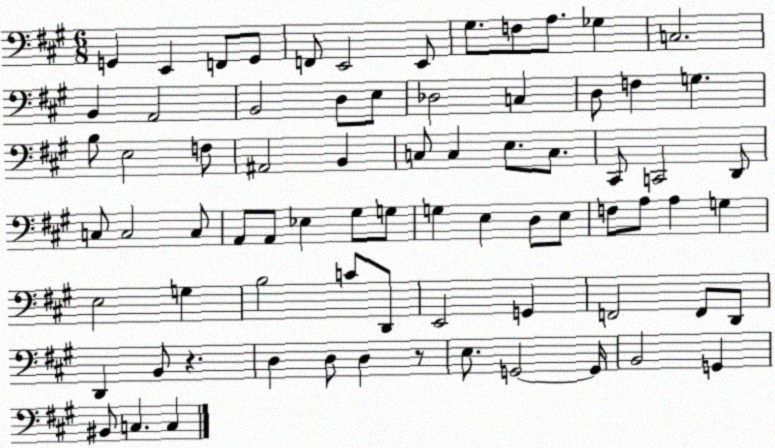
X:1
T:
M:6/8
L:1/8
K:A clef=bass
=G,,2 E,,2 =F,, =G,, | =F,, E,,4 E,, | G,3/2 =F, A,3/2 _G,2 | =C,6 |
B,,2 A,,4 | B,,4 D, E, | _D,4 =C,2 | D, =F,2 =G,3 |
B, E,4 =F, | ^A,,4 B,,2 | =C, =C,2 E,3/2 =C,3/2 | C,, =C,,4 D,, |
=C, =C,4 =C, | A,, A,, _E,2 G, =G, | =G,2 E,2 D, E, | =F, A, A,2 =G,2 |
E,4 =G,2 | B,4 =C D,, | E,,4 =G,,2 | =F,,4 =F,, D,, |
D,,2 B,, z3 | D,2 D, D,2 z | E,3/2 =G,,4- =G,,/2 | B,,4 =G,,2 |
^B,, =C,3 =C,2 |]